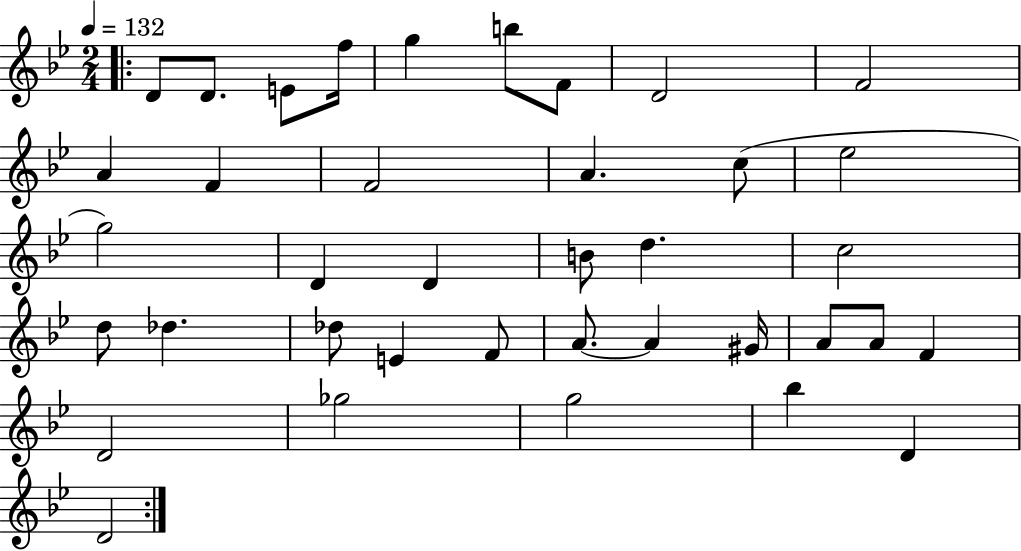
D4/e D4/e. E4/e F5/s G5/q B5/e F4/e D4/h F4/h A4/q F4/q F4/h A4/q. C5/e Eb5/h G5/h D4/q D4/q B4/e D5/q. C5/h D5/e Db5/q. Db5/e E4/q F4/e A4/e. A4/q G#4/s A4/e A4/e F4/q D4/h Gb5/h G5/h Bb5/q D4/q D4/h